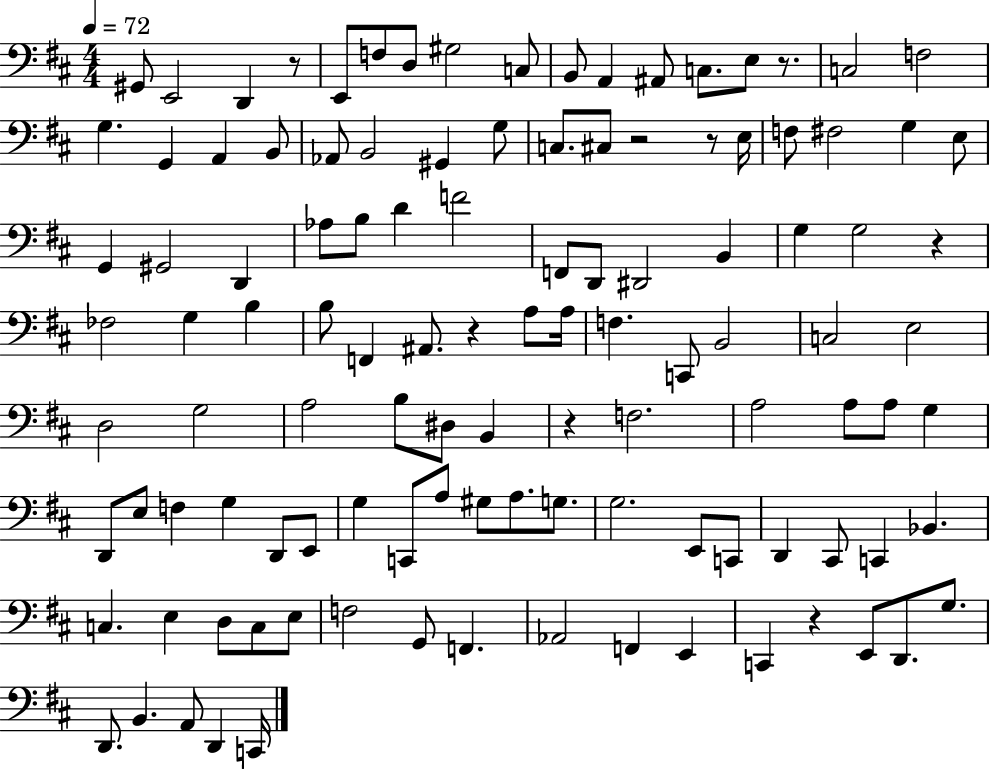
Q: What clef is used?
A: bass